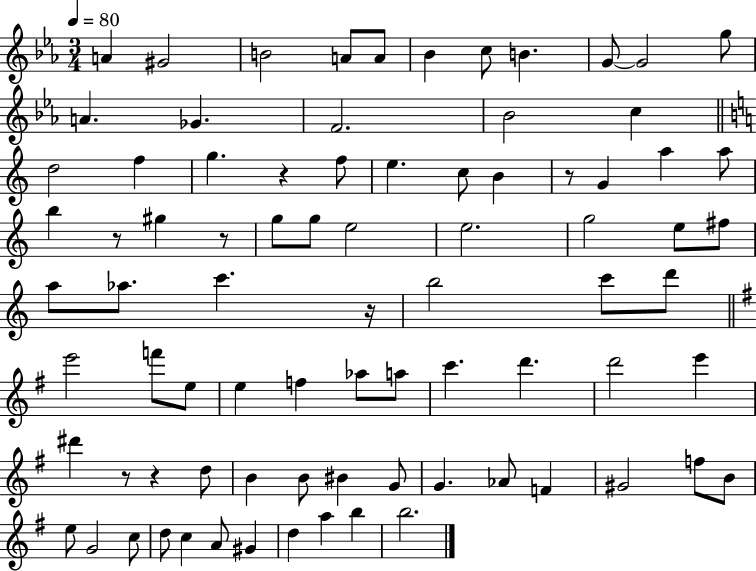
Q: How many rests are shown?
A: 7